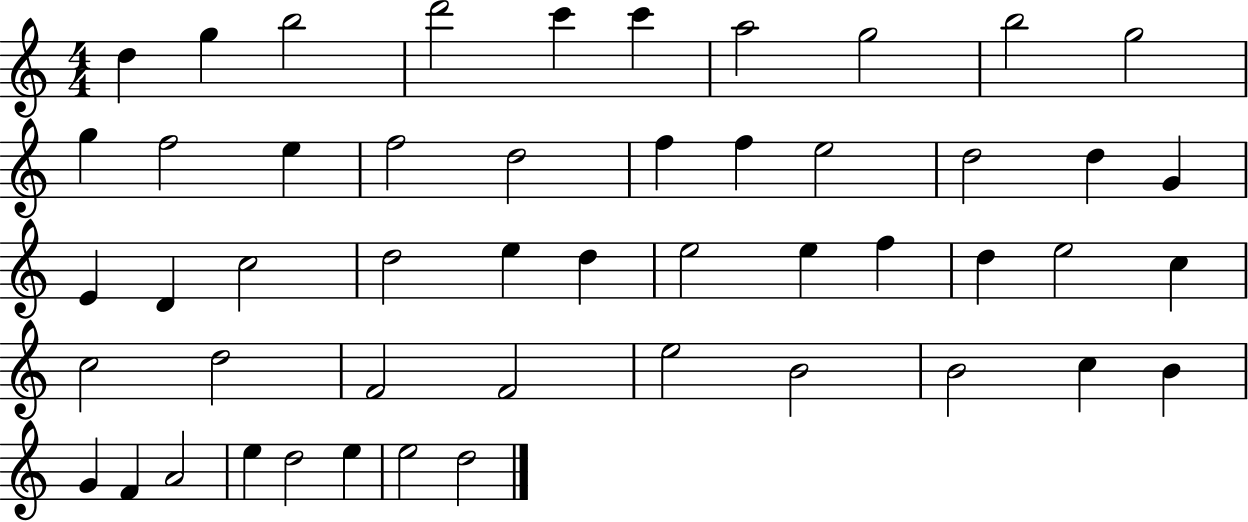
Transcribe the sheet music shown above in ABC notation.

X:1
T:
M:4/4
L:1/8
K:C
d2 g2 b4 | d'4 c'2 c'2 | a4 g4 | b4 g4 |
g2 f4 e2 | f4 d4 | f2 f2 e4 | d4 d2 G2 |
E2 D2 c4 | d4 e2 d2 | e4 e2 f2 | d2 e4 c2 |
c4 d4 | F4 F4 | e4 B4 | B4 c2 B2 |
G2 F2 A4 | e2 d4 e2 | e4 d4 |]